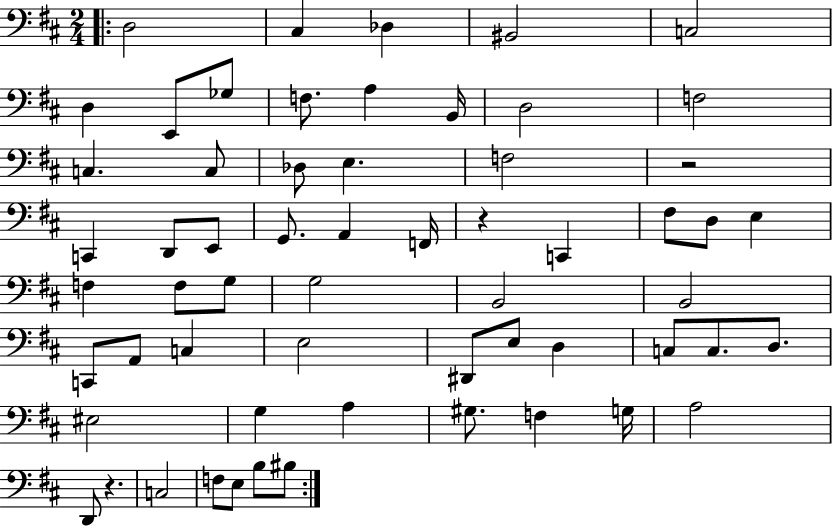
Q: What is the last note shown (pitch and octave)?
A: B#3